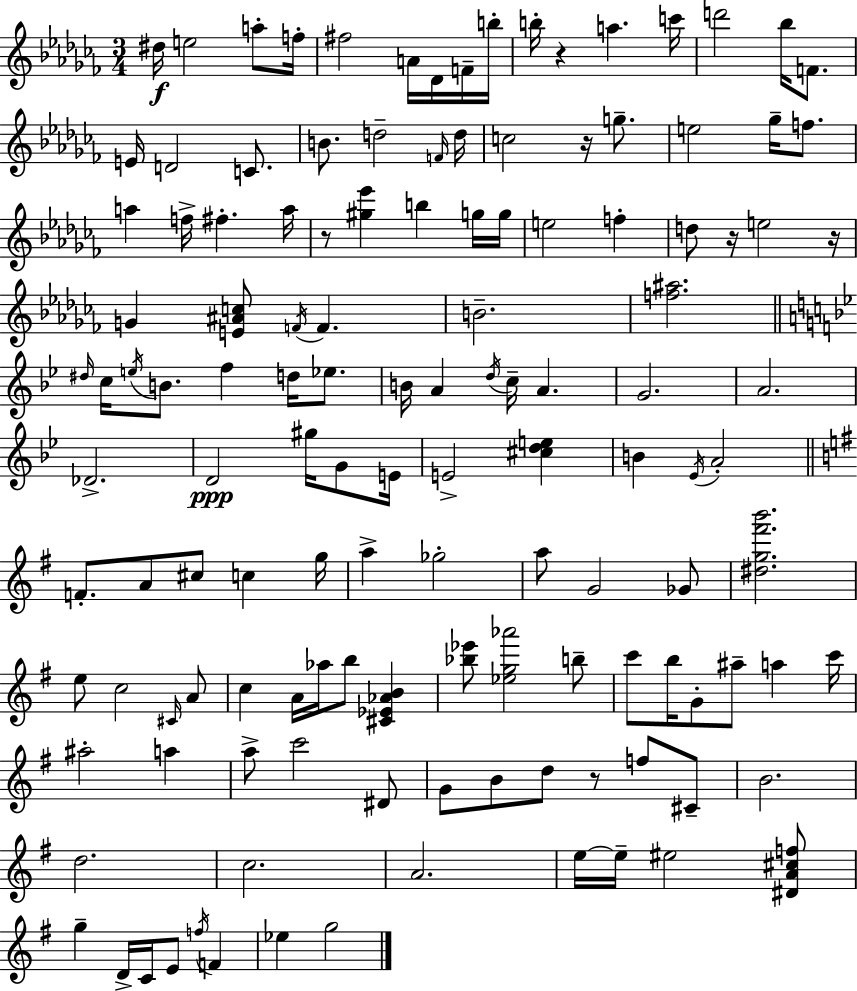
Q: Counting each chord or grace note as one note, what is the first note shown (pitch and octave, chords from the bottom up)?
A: D#5